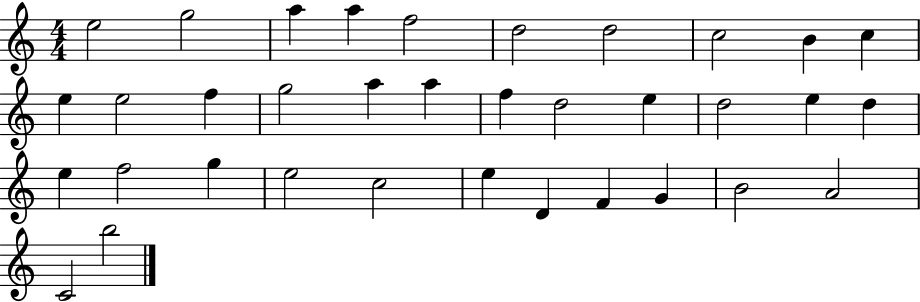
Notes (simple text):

E5/h G5/h A5/q A5/q F5/h D5/h D5/h C5/h B4/q C5/q E5/q E5/h F5/q G5/h A5/q A5/q F5/q D5/h E5/q D5/h E5/q D5/q E5/q F5/h G5/q E5/h C5/h E5/q D4/q F4/q G4/q B4/h A4/h C4/h B5/h